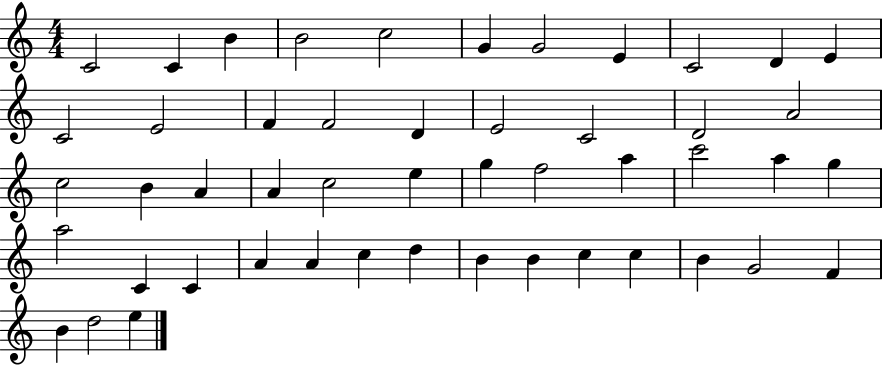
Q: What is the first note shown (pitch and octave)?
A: C4